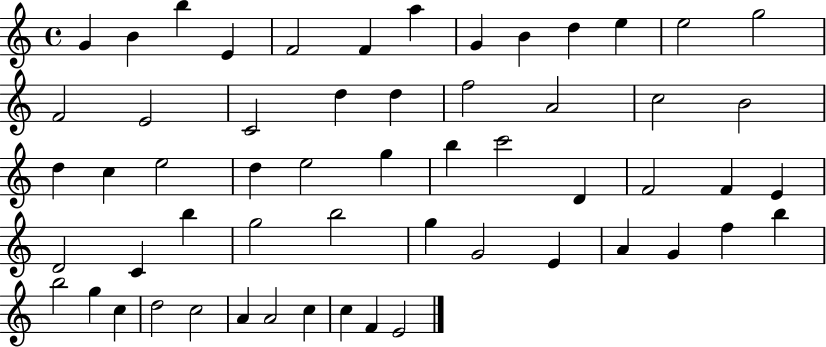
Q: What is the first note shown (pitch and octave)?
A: G4